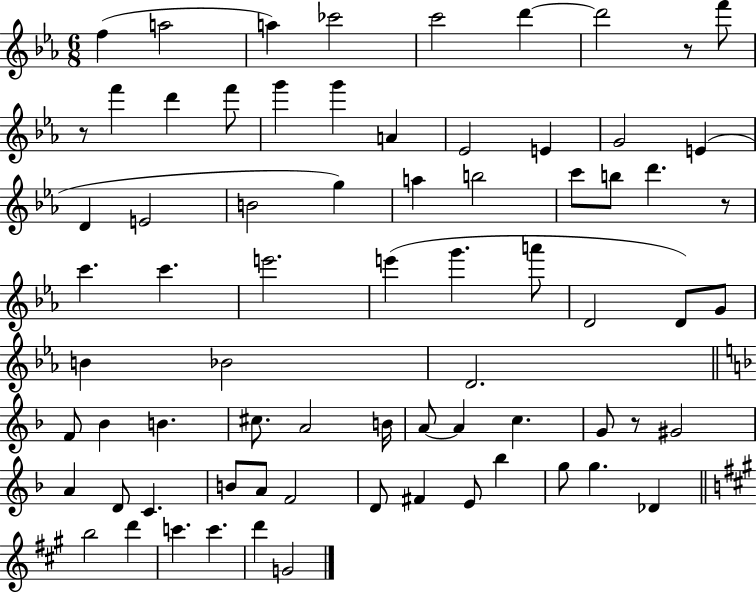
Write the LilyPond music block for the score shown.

{
  \clef treble
  \numericTimeSignature
  \time 6/8
  \key ees \major
  f''4( a''2 | a''4) ces'''2 | c'''2 d'''4~ | d'''2 r8 f'''8 | \break r8 f'''4 d'''4 f'''8 | g'''4 g'''4 a'4 | ees'2 e'4 | g'2 e'4( | \break d'4 e'2 | b'2 g''4) | a''4 b''2 | c'''8 b''8 d'''4. r8 | \break c'''4. c'''4. | e'''2. | e'''4( g'''4. a'''8 | d'2 d'8) g'8 | \break b'4 bes'2 | d'2. | \bar "||" \break \key d \minor f'8 bes'4 b'4. | cis''8. a'2 b'16 | a'8~ a'4 c''4. | g'8 r8 gis'2 | \break a'4 d'8 c'4. | b'8 a'8 f'2 | d'8 fis'4 e'8 bes''4 | g''8 g''4. des'4 | \break \bar "||" \break \key a \major b''2 d'''4 | c'''4. c'''4. | d'''4 g'2 | \bar "|."
}